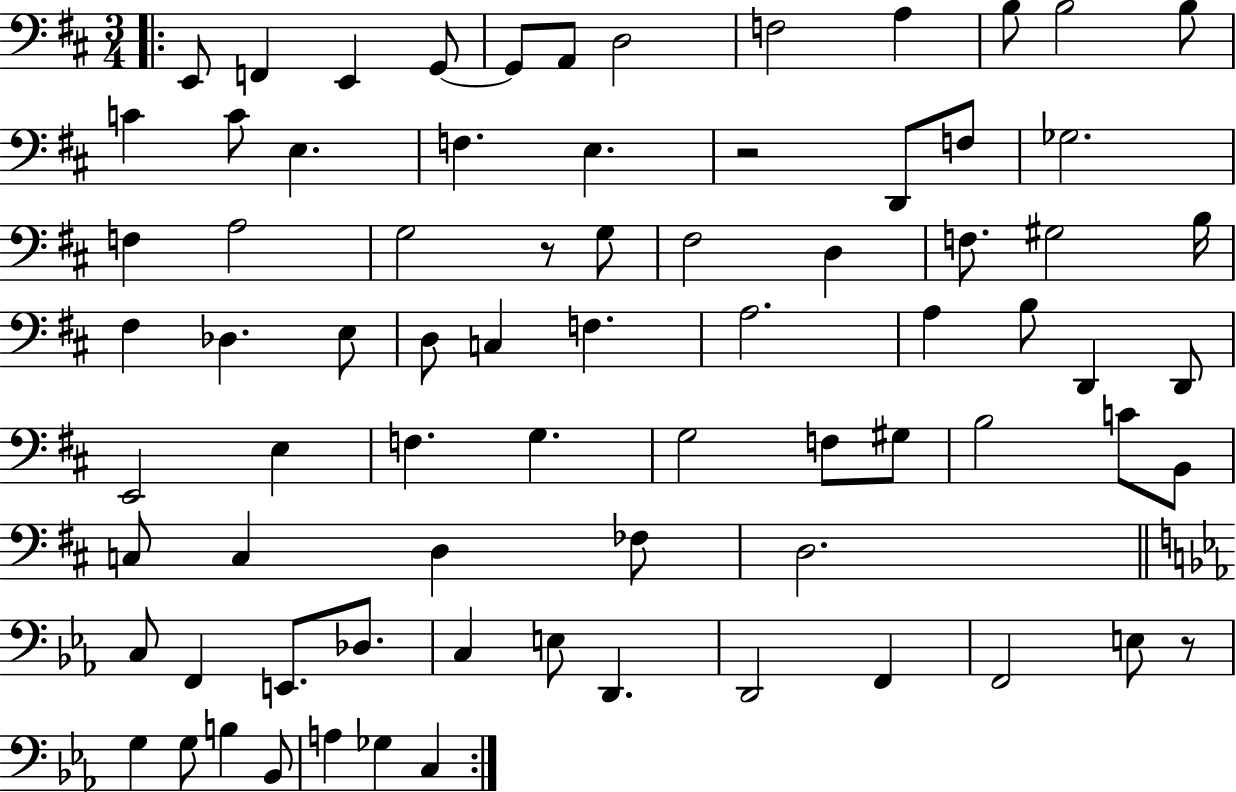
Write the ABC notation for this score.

X:1
T:
M:3/4
L:1/8
K:D clef=bass
|: E,, =F,,2 E,,2 G,,- | G,, A,, D,4 | =F,4 A,2 | B, B,4 B, |
=C2 =C E,3 | =F,3 E,3 | z4 D,, =F, | _G,6 |
=F,2 A,4 | G,4 z G, | F,4 D,2 | =F,3/2 ^G,4 B,/2 |
F,2 _D,3 E, | D, =C,2 =F,3 | A,6 | A,2 B, D,,2 D,, |
E,,4 E,2 | =F,3 G,3 | G,4 =F, ^G, | B,4 =C B,, |
=C, =C,2 D,2 _F, | D,6 ||
K:Eb clef=bass
C, F,,2 =E,,3/2 _D,3/2 | C,2 =E, D,,3 | D,,4 F,,2 | F,,4 =E, z |
G,2 G, =B,2 _B,, | =A,2 _G,2 C,2 :|